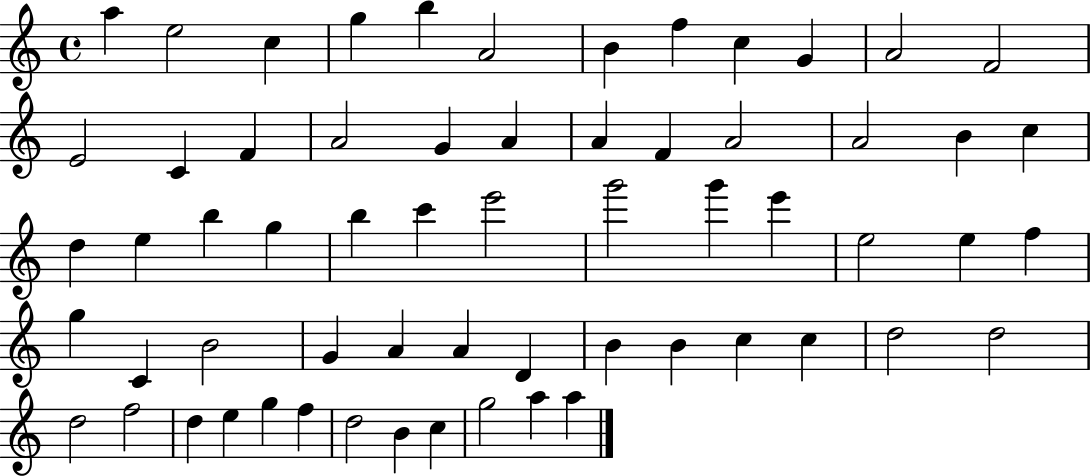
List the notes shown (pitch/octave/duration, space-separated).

A5/q E5/h C5/q G5/q B5/q A4/h B4/q F5/q C5/q G4/q A4/h F4/h E4/h C4/q F4/q A4/h G4/q A4/q A4/q F4/q A4/h A4/h B4/q C5/q D5/q E5/q B5/q G5/q B5/q C6/q E6/h G6/h G6/q E6/q E5/h E5/q F5/q G5/q C4/q B4/h G4/q A4/q A4/q D4/q B4/q B4/q C5/q C5/q D5/h D5/h D5/h F5/h D5/q E5/q G5/q F5/q D5/h B4/q C5/q G5/h A5/q A5/q